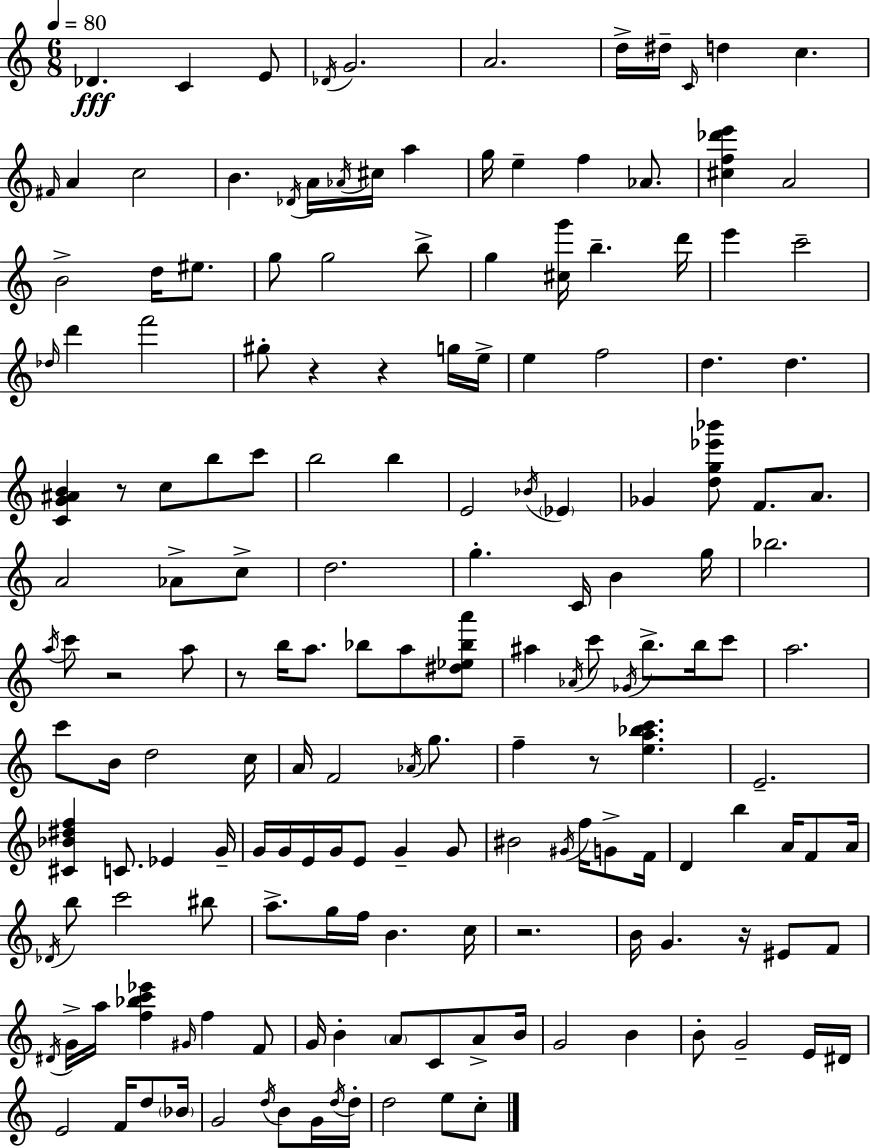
Db4/q. C4/q E4/e {Db4/s} G4/h. A4/h. D5/s D#5/s {C4/s} D5/q C5/q. {F#4/s} A4/q C5/h B4/q. {Db4/s} A4/s {Ab4/s} C#5/s A5/q G5/s E5/q F5/q Ab4/e. [C#5,F5,Db6,E6]/q A4/h B4/h D5/s E#5/e. G5/e G5/h B5/e G5/q [C#5,G6]/s B5/q. D6/s E6/q C6/h {Db5/s} D6/q F6/h G#5/e R/q R/q G5/s E5/s E5/q F5/h D5/q. D5/q. [C4,G4,A#4,B4]/q R/e C5/e B5/e C6/e B5/h B5/q E4/h {Bb4/s} Eb4/q Gb4/q [D5,G5,Eb6,Bb6]/e F4/e. A4/e. A4/h Ab4/e C5/e D5/h. G5/q. C4/s B4/q G5/s Bb5/h. {A5/s} C6/e R/h A5/e R/e B5/s A5/e. Bb5/e A5/e [D#5,Eb5,Bb5,A6]/e A#5/q {Ab4/s} C6/e {Gb4/s} B5/e. B5/s C6/e A5/h. C6/e B4/s D5/h C5/s A4/s F4/h {Ab4/s} G5/e. F5/q R/e [E5,A5,Bb5,C6]/q. E4/h. [C#4,Bb4,D#5,F5]/q C4/e. Eb4/q G4/s G4/s G4/s E4/s G4/s E4/e G4/q G4/e B#4/h {G#4/s} F5/s G4/e F4/s D4/q B5/q A4/s F4/e A4/s {Db4/s} B5/e C6/h B#5/e A5/e. G5/s F5/s B4/q. C5/s R/h. B4/s G4/q. R/s E#4/e F4/e {D#4/s} G4/s A5/s [F5,Bb5,C6,Eb6]/q {G#4/s} F5/q F4/e G4/s B4/q A4/e C4/e A4/e B4/s G4/h B4/q B4/e G4/h E4/s D#4/s E4/h F4/s D5/e Bb4/s G4/h {D5/s} B4/e G4/s {D5/s} D5/s D5/h E5/e C5/e